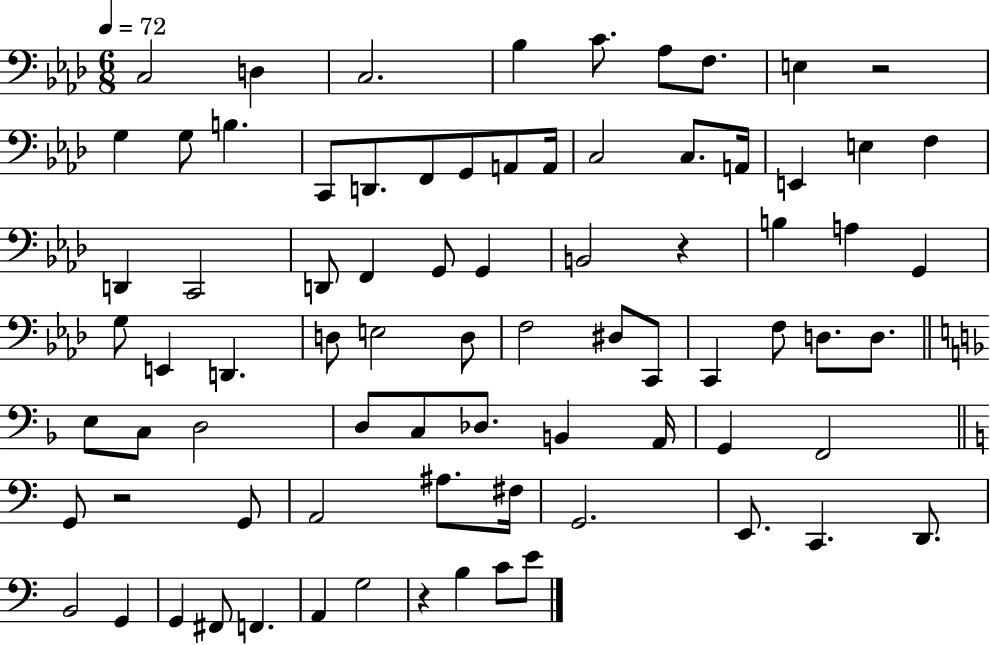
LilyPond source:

{
  \clef bass
  \numericTimeSignature
  \time 6/8
  \key aes \major
  \tempo 4 = 72
  c2 d4 | c2. | bes4 c'8. aes8 f8. | e4 r2 | \break g4 g8 b4. | c,8 d,8. f,8 g,8 a,8 a,16 | c2 c8. a,16 | e,4 e4 f4 | \break d,4 c,2 | d,8 f,4 g,8 g,4 | b,2 r4 | b4 a4 g,4 | \break g8 e,4 d,4. | d8 e2 d8 | f2 dis8 c,8 | c,4 f8 d8. d8. | \break \bar "||" \break \key f \major e8 c8 d2 | d8 c8 des8. b,4 a,16 | g,4 f,2 | \bar "||" \break \key c \major g,8 r2 g,8 | a,2 ais8. fis16 | g,2. | e,8. c,4. d,8. | \break b,2 g,4 | g,4 fis,8 f,4. | a,4 g2 | r4 b4 c'8 e'8 | \break \bar "|."
}